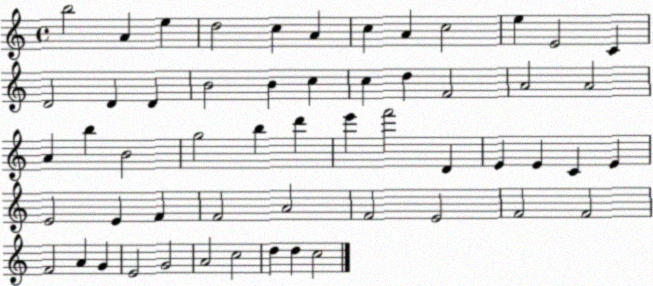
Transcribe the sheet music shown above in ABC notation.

X:1
T:
M:C
L:1/8
K:C
b4 A2 e2 | d4 c2 A2 | c2 A2 c4 | e2 E4 C2 |
D4 D2 D2 | B4 B2 c2 | c2 d2 F4 | A4 A4 |
A2 b2 B4 | g4 b2 d'2 | e'2 f'4 D2 | E2 E2 C2 E2 |
E4 E2 F2 | F4 A4 | F4 E4 | F4 F4 |
F4 A2 G2 | E4 G4 | A4 c4 | d2 d2 c4 |]